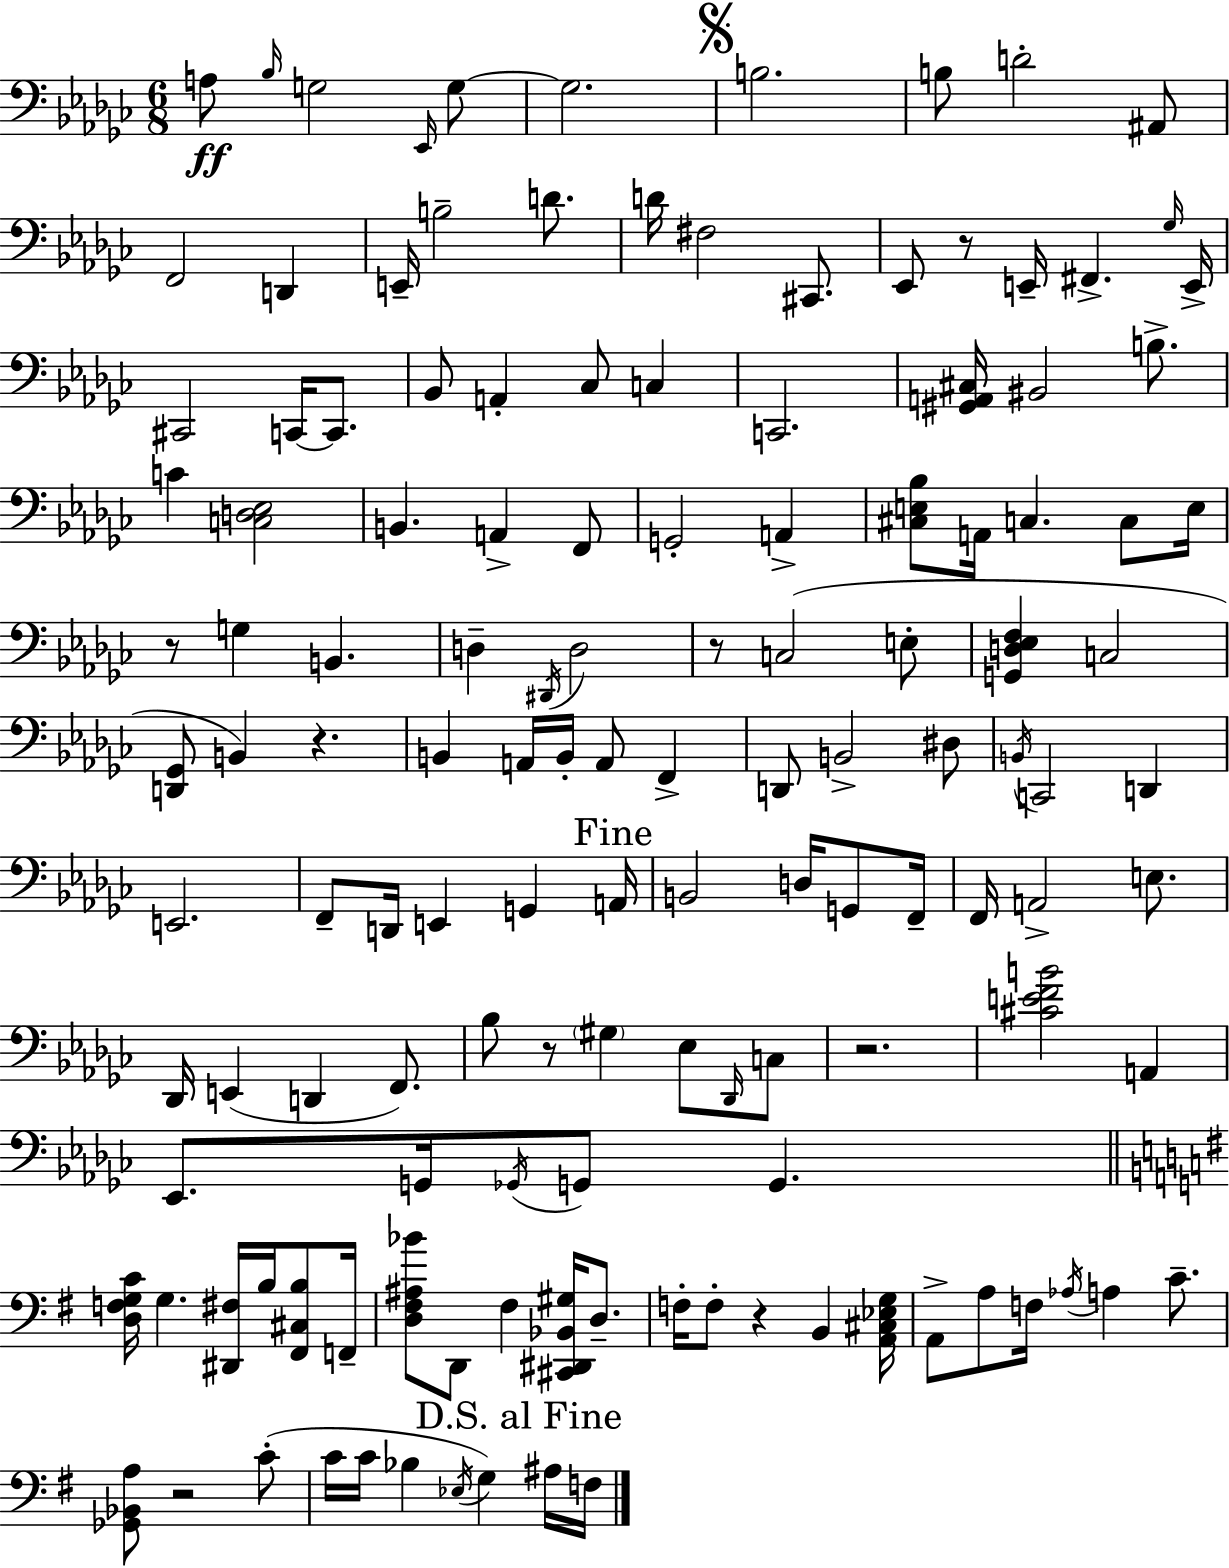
A3/e {Bb3/s} G3/h {Eb2/s} G3/e G3/h. B3/h. B3/e D4/h A#2/e F2/h D2/q E2/s B3/h D4/e. D4/s F#3/h C#2/e. Eb2/e R/e E2/s F#2/q. {Gb3/s} E2/s C#2/h C2/s C2/e. Bb2/e A2/q Cb3/e C3/q C2/h. [G#2,A2,C#3]/s B#2/h B3/e. C4/q [C3,D3,Eb3]/h B2/q. A2/q F2/e G2/h A2/q [C#3,E3,Bb3]/e A2/s C3/q. C3/e E3/s R/e G3/q B2/q. D3/q {D#2/s} D3/h R/e C3/h E3/e [G2,D3,Eb3,F3]/q C3/h [D2,Gb2]/e B2/q R/q. B2/q A2/s B2/s A2/e F2/q D2/e B2/h D#3/e {B2/s} C2/h D2/q E2/h. F2/e D2/s E2/q G2/q A2/s B2/h D3/s G2/e F2/s F2/s A2/h E3/e. Db2/s E2/q D2/q F2/e. Bb3/e R/e G#3/q Eb3/e {Db2/s} C3/e R/h. [C#4,E4,F4,B4]/h A2/q Eb2/e. G2/s {Gb2/s} G2/e G2/q. [D3,F3,G3,C4]/s G3/q. [D#2,F#3]/s B3/s [F#2,C#3,B3]/e F2/s [D3,F#3,A#3,Bb4]/e D2/e F#3/q [C#2,D#2,Bb2,G#3]/s D3/e. F3/s F3/e R/q B2/q [A2,C#3,Eb3,G3]/s A2/e A3/e F3/s {Ab3/s} A3/q C4/e. [Gb2,Bb2,A3]/e R/h C4/e C4/s C4/s Bb3/q {Eb3/s} G3/q A#3/s F3/s